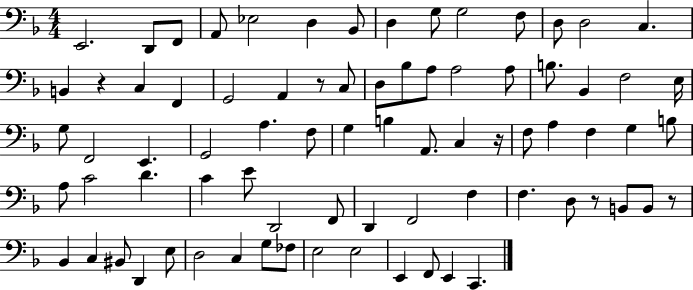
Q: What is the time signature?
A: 4/4